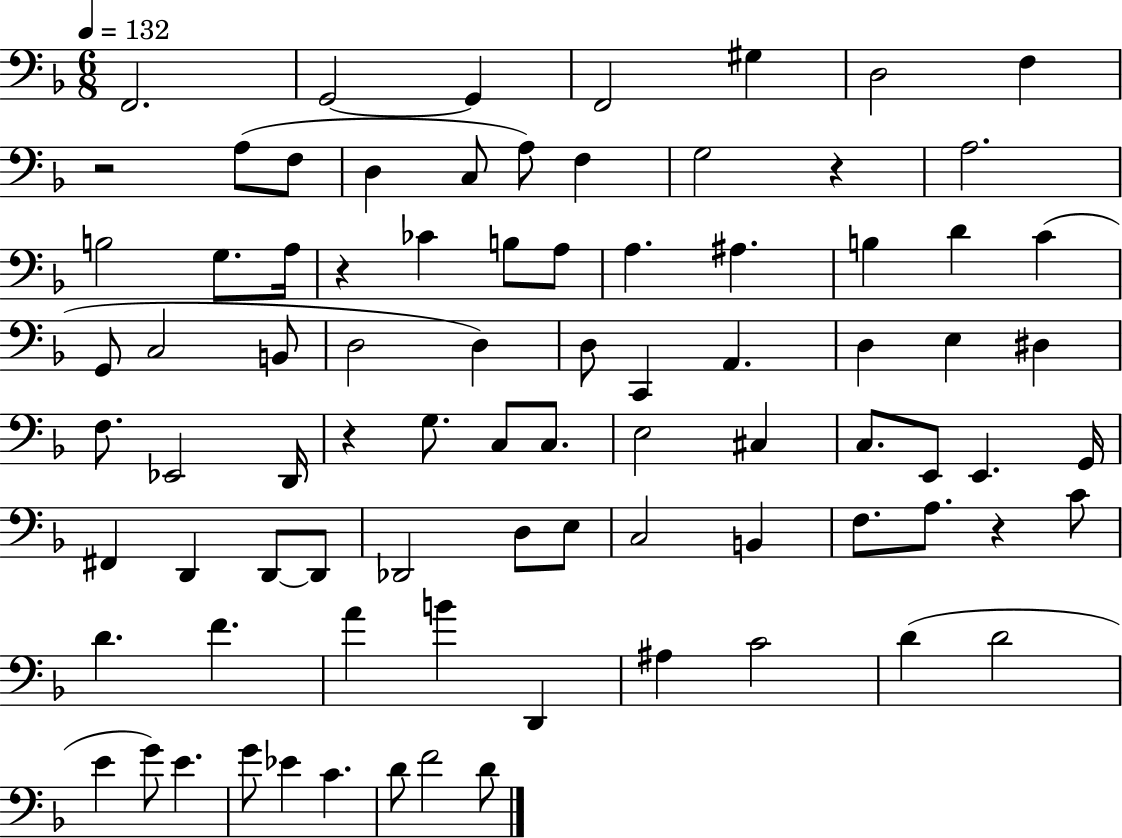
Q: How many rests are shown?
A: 5